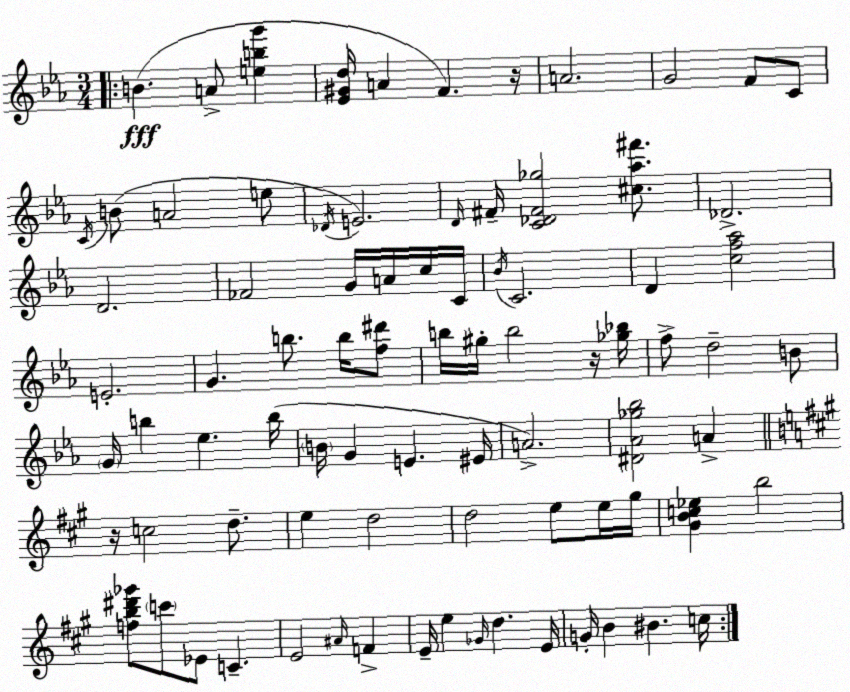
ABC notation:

X:1
T:
M:3/4
L:1/8
K:Cm
|: (!fff!=B3 !accent!=A [=e=bg']2 | [E^Gd]/2 =A2 F3) z/2 | =A6 | G4 F C |
{/C/2} (=B =A4 =e | {/_D/2} =E6) | {D/2} !tenuto!^F/2 [C_D^F_g]4 [^ca^f']3/2 | !accent!_D6 |
D6 | _F4 G/2 =A/2 c/2 C/2 | {/B/2} C6 | D2 [cfa]4 |
.=E6 | G3 =b3/2 =b/2 [f^d'] | =b/2 .^g/2 =b4 z/2 [_g_b]/2 | !accent!f !tenuto!d4 =B |
G/2 =b2 e3 (=b/2 | =B/2 G2 =E3 ^E/2 | !accent!=A6) | [^DA_gb]4 !accent!=A2 ||
K:A
z/2 =c4 !tenuto!d3/2 | e2 d4 | d4 e e/2 g/2 | [GB=c_e]2 b4 |
[=fb^d'_g'] =c' _E !tenuto!=C3 | E4 {^A/2} !accent!=F2 | !tenuto!E/2 e2 {_G/2} d3 E/2 | .=G/2 B2 ^B3 =c/2 :|